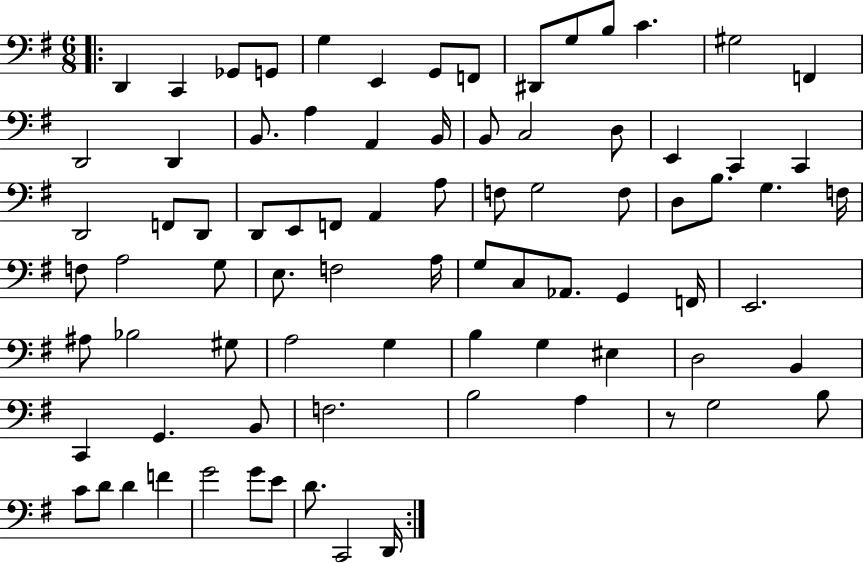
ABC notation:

X:1
T:
M:6/8
L:1/8
K:G clef=bass
|: D,,2 C,,2 _G,, =G,, | G,2 E,,2 G,, =F,, | ^D,, G, B, C3 | ^G,4 =F,,2 |
D,,4 D,,2 | B,,3/2 A,2 A,,2 B,,/2 | B,, C,4 D, | E,,2 C,,2 C,,2 |
D,,4 =F,, D,, | D,, E,, =F,, A,,2 A, | =F, G,4 =F, | D, B,3/2 G,3 =F,/2 |
=F, A,4 G, | E,3/2 =F,4 A,/2 | G, C, _A,,3/2 G,,2 =F,,/2 | E,,6 |
^A, _B,4 ^G, | A,4 G,2 | B,2 G,2 ^E,2 | D,4 B,,2 |
C,,2 G,,3 B,, | =F,6 | B,4 A,2 | z G,4 B, |
C D D2 =F2 | G4 G E | D3/2 C,,4 D,,/2 :|